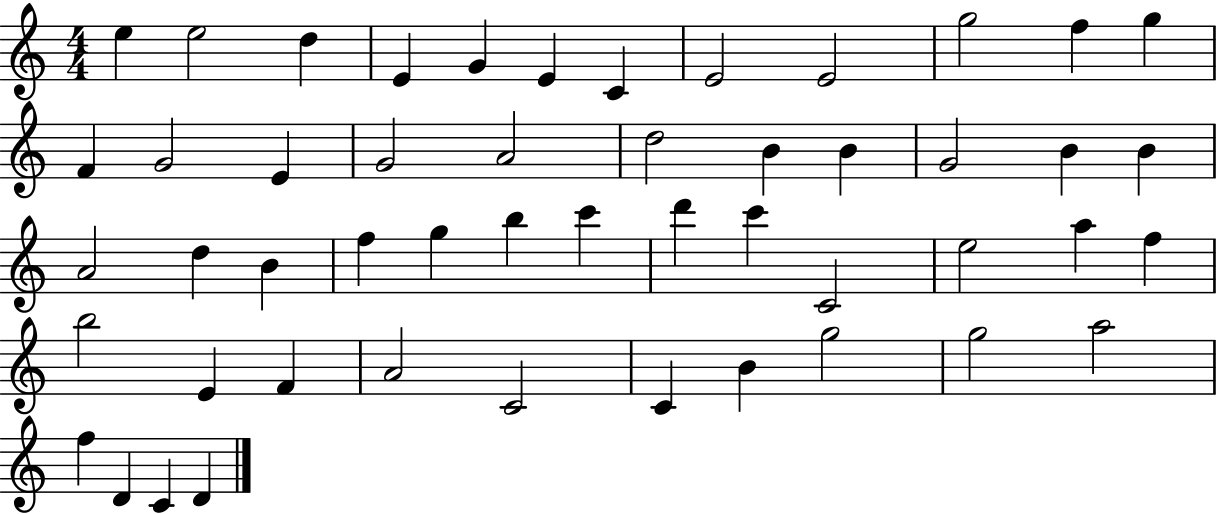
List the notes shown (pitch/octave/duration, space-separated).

E5/q E5/h D5/q E4/q G4/q E4/q C4/q E4/h E4/h G5/h F5/q G5/q F4/q G4/h E4/q G4/h A4/h D5/h B4/q B4/q G4/h B4/q B4/q A4/h D5/q B4/q F5/q G5/q B5/q C6/q D6/q C6/q C4/h E5/h A5/q F5/q B5/h E4/q F4/q A4/h C4/h C4/q B4/q G5/h G5/h A5/h F5/q D4/q C4/q D4/q